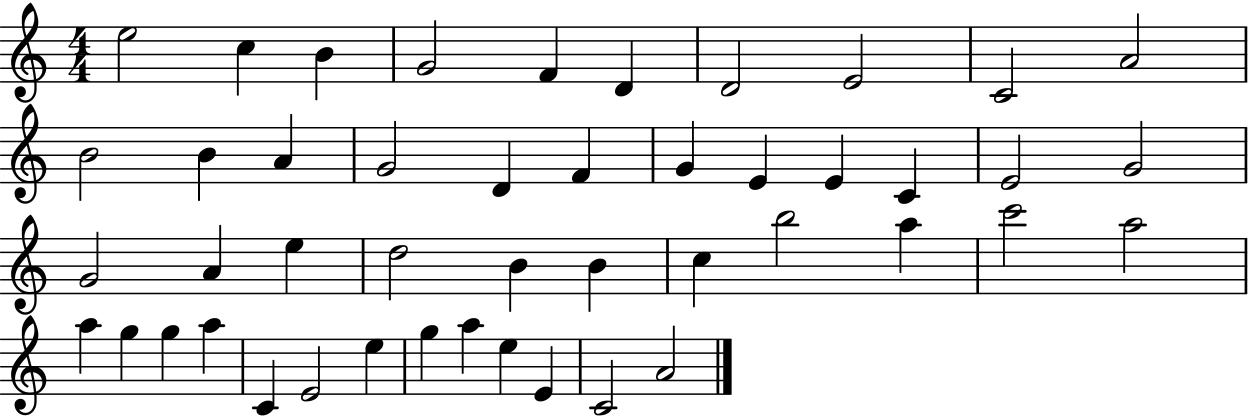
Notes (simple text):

E5/h C5/q B4/q G4/h F4/q D4/q D4/h E4/h C4/h A4/h B4/h B4/q A4/q G4/h D4/q F4/q G4/q E4/q E4/q C4/q E4/h G4/h G4/h A4/q E5/q D5/h B4/q B4/q C5/q B5/h A5/q C6/h A5/h A5/q G5/q G5/q A5/q C4/q E4/h E5/q G5/q A5/q E5/q E4/q C4/h A4/h